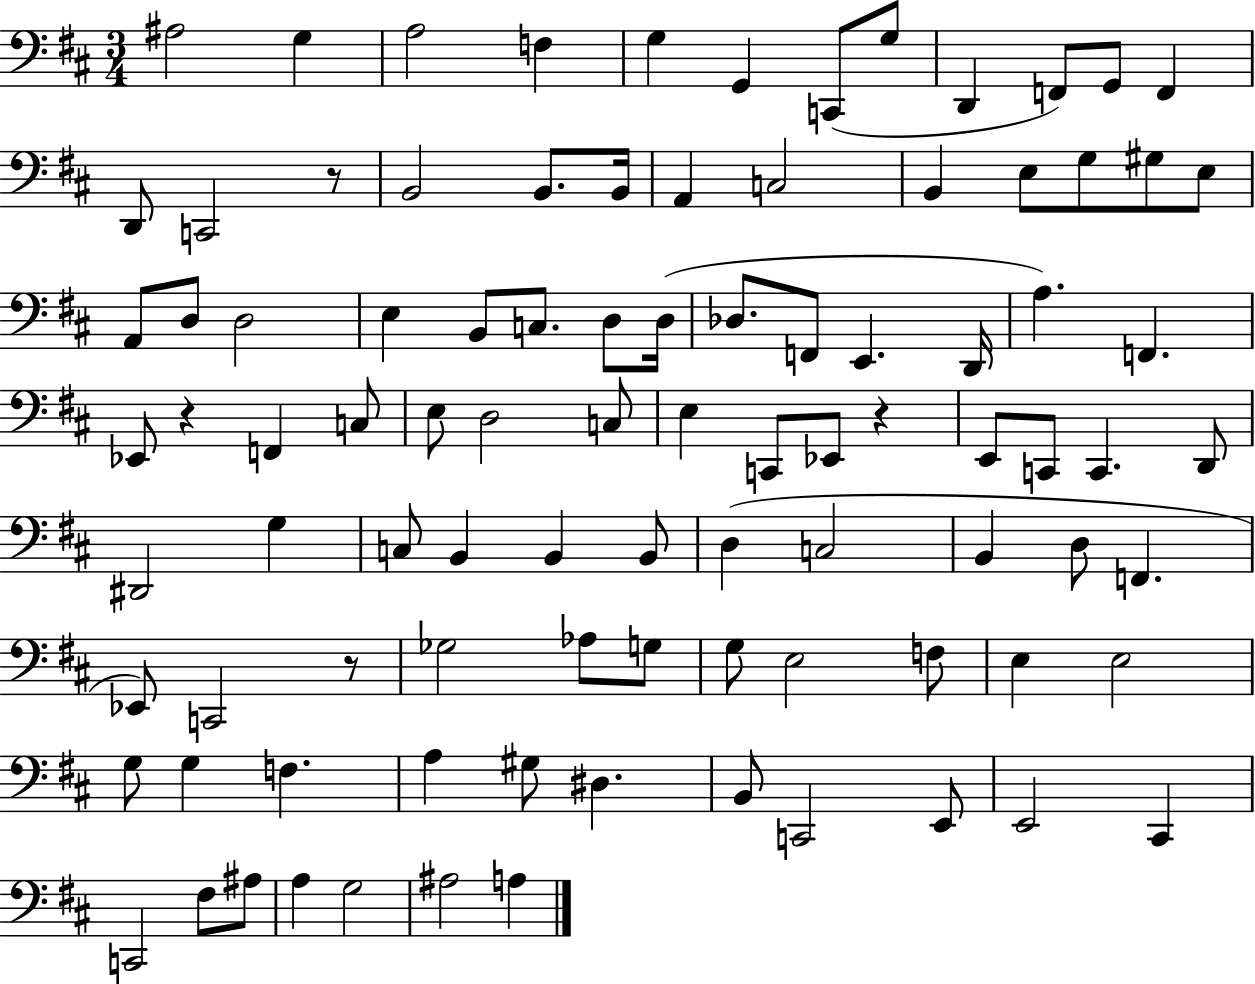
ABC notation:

X:1
T:
M:3/4
L:1/8
K:D clef=bass
^A,4 G,2 | A,4 =F,2 | G,2 G,,2 (=C,, G, | D,,2 =F,,) G,, =F,,2 |
D,, =C,,4 z | B,,4 B,,3/2 B,,/2 | A,,2 =C,4 | B,,2 E, G, ^G, E, |
A,, D, D,4 | E,2 B,, =C,3/2 D, (D,/2 | _D,3/2 =F,, E,,3 =D,,/2 | A,3) =F,,3 |
_E,, z2 =F,,2 =C, | E, D,4 =C, | E,2 =C,, _E,, z2 | E,, =C,, =C,,3 D,, |
^D,,4 G,2 | =C, B,,2 B,,2 B,, | (D,2 =C,4 | B,,2 D, =F,,3 |
_E,,) =C,,4 z | _G,4 _A, =G, | G, E,4 =F, | E,2 E,4 |
G, G,2 =F,3 | A,2 ^G, ^D,3 | B,, =C,,4 E,, | E,,4 C,,2 |
=C,,4 F, ^A, | A,2 G,4 | ^A,4 =A,2 |]